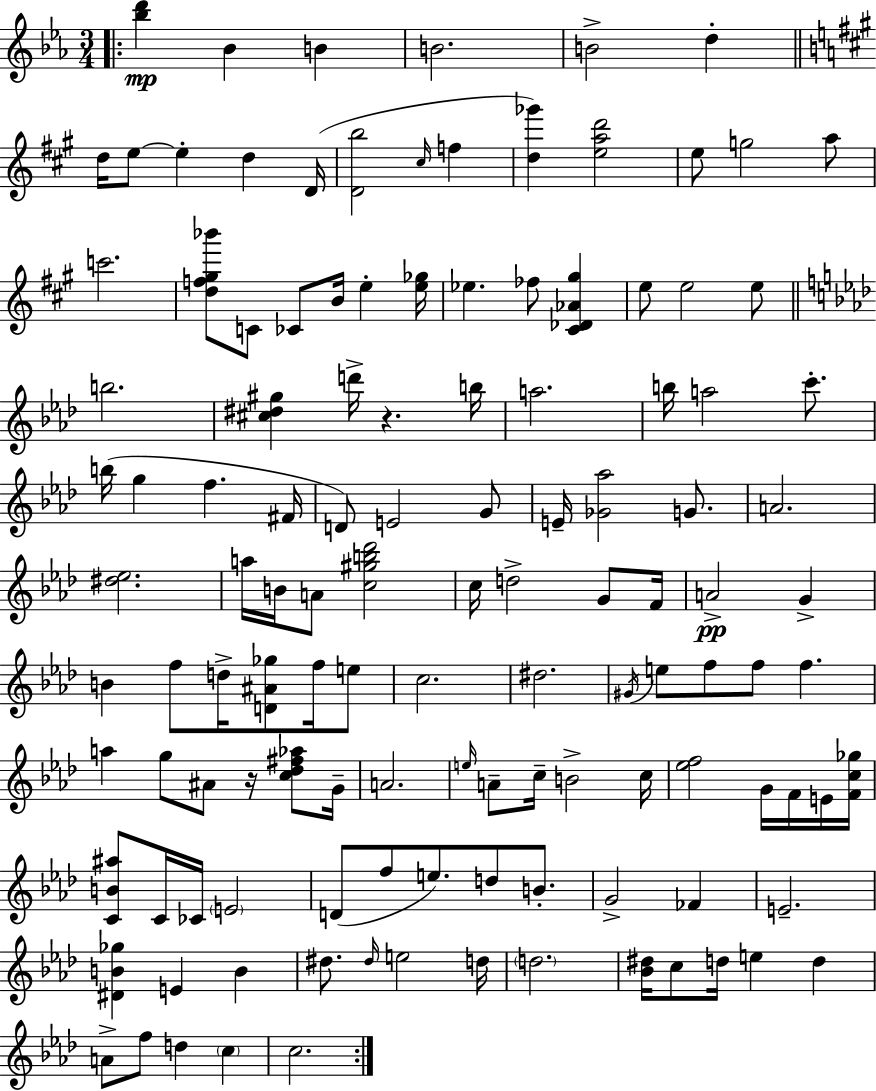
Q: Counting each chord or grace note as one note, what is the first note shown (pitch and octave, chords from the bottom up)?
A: [Bb5,D6]